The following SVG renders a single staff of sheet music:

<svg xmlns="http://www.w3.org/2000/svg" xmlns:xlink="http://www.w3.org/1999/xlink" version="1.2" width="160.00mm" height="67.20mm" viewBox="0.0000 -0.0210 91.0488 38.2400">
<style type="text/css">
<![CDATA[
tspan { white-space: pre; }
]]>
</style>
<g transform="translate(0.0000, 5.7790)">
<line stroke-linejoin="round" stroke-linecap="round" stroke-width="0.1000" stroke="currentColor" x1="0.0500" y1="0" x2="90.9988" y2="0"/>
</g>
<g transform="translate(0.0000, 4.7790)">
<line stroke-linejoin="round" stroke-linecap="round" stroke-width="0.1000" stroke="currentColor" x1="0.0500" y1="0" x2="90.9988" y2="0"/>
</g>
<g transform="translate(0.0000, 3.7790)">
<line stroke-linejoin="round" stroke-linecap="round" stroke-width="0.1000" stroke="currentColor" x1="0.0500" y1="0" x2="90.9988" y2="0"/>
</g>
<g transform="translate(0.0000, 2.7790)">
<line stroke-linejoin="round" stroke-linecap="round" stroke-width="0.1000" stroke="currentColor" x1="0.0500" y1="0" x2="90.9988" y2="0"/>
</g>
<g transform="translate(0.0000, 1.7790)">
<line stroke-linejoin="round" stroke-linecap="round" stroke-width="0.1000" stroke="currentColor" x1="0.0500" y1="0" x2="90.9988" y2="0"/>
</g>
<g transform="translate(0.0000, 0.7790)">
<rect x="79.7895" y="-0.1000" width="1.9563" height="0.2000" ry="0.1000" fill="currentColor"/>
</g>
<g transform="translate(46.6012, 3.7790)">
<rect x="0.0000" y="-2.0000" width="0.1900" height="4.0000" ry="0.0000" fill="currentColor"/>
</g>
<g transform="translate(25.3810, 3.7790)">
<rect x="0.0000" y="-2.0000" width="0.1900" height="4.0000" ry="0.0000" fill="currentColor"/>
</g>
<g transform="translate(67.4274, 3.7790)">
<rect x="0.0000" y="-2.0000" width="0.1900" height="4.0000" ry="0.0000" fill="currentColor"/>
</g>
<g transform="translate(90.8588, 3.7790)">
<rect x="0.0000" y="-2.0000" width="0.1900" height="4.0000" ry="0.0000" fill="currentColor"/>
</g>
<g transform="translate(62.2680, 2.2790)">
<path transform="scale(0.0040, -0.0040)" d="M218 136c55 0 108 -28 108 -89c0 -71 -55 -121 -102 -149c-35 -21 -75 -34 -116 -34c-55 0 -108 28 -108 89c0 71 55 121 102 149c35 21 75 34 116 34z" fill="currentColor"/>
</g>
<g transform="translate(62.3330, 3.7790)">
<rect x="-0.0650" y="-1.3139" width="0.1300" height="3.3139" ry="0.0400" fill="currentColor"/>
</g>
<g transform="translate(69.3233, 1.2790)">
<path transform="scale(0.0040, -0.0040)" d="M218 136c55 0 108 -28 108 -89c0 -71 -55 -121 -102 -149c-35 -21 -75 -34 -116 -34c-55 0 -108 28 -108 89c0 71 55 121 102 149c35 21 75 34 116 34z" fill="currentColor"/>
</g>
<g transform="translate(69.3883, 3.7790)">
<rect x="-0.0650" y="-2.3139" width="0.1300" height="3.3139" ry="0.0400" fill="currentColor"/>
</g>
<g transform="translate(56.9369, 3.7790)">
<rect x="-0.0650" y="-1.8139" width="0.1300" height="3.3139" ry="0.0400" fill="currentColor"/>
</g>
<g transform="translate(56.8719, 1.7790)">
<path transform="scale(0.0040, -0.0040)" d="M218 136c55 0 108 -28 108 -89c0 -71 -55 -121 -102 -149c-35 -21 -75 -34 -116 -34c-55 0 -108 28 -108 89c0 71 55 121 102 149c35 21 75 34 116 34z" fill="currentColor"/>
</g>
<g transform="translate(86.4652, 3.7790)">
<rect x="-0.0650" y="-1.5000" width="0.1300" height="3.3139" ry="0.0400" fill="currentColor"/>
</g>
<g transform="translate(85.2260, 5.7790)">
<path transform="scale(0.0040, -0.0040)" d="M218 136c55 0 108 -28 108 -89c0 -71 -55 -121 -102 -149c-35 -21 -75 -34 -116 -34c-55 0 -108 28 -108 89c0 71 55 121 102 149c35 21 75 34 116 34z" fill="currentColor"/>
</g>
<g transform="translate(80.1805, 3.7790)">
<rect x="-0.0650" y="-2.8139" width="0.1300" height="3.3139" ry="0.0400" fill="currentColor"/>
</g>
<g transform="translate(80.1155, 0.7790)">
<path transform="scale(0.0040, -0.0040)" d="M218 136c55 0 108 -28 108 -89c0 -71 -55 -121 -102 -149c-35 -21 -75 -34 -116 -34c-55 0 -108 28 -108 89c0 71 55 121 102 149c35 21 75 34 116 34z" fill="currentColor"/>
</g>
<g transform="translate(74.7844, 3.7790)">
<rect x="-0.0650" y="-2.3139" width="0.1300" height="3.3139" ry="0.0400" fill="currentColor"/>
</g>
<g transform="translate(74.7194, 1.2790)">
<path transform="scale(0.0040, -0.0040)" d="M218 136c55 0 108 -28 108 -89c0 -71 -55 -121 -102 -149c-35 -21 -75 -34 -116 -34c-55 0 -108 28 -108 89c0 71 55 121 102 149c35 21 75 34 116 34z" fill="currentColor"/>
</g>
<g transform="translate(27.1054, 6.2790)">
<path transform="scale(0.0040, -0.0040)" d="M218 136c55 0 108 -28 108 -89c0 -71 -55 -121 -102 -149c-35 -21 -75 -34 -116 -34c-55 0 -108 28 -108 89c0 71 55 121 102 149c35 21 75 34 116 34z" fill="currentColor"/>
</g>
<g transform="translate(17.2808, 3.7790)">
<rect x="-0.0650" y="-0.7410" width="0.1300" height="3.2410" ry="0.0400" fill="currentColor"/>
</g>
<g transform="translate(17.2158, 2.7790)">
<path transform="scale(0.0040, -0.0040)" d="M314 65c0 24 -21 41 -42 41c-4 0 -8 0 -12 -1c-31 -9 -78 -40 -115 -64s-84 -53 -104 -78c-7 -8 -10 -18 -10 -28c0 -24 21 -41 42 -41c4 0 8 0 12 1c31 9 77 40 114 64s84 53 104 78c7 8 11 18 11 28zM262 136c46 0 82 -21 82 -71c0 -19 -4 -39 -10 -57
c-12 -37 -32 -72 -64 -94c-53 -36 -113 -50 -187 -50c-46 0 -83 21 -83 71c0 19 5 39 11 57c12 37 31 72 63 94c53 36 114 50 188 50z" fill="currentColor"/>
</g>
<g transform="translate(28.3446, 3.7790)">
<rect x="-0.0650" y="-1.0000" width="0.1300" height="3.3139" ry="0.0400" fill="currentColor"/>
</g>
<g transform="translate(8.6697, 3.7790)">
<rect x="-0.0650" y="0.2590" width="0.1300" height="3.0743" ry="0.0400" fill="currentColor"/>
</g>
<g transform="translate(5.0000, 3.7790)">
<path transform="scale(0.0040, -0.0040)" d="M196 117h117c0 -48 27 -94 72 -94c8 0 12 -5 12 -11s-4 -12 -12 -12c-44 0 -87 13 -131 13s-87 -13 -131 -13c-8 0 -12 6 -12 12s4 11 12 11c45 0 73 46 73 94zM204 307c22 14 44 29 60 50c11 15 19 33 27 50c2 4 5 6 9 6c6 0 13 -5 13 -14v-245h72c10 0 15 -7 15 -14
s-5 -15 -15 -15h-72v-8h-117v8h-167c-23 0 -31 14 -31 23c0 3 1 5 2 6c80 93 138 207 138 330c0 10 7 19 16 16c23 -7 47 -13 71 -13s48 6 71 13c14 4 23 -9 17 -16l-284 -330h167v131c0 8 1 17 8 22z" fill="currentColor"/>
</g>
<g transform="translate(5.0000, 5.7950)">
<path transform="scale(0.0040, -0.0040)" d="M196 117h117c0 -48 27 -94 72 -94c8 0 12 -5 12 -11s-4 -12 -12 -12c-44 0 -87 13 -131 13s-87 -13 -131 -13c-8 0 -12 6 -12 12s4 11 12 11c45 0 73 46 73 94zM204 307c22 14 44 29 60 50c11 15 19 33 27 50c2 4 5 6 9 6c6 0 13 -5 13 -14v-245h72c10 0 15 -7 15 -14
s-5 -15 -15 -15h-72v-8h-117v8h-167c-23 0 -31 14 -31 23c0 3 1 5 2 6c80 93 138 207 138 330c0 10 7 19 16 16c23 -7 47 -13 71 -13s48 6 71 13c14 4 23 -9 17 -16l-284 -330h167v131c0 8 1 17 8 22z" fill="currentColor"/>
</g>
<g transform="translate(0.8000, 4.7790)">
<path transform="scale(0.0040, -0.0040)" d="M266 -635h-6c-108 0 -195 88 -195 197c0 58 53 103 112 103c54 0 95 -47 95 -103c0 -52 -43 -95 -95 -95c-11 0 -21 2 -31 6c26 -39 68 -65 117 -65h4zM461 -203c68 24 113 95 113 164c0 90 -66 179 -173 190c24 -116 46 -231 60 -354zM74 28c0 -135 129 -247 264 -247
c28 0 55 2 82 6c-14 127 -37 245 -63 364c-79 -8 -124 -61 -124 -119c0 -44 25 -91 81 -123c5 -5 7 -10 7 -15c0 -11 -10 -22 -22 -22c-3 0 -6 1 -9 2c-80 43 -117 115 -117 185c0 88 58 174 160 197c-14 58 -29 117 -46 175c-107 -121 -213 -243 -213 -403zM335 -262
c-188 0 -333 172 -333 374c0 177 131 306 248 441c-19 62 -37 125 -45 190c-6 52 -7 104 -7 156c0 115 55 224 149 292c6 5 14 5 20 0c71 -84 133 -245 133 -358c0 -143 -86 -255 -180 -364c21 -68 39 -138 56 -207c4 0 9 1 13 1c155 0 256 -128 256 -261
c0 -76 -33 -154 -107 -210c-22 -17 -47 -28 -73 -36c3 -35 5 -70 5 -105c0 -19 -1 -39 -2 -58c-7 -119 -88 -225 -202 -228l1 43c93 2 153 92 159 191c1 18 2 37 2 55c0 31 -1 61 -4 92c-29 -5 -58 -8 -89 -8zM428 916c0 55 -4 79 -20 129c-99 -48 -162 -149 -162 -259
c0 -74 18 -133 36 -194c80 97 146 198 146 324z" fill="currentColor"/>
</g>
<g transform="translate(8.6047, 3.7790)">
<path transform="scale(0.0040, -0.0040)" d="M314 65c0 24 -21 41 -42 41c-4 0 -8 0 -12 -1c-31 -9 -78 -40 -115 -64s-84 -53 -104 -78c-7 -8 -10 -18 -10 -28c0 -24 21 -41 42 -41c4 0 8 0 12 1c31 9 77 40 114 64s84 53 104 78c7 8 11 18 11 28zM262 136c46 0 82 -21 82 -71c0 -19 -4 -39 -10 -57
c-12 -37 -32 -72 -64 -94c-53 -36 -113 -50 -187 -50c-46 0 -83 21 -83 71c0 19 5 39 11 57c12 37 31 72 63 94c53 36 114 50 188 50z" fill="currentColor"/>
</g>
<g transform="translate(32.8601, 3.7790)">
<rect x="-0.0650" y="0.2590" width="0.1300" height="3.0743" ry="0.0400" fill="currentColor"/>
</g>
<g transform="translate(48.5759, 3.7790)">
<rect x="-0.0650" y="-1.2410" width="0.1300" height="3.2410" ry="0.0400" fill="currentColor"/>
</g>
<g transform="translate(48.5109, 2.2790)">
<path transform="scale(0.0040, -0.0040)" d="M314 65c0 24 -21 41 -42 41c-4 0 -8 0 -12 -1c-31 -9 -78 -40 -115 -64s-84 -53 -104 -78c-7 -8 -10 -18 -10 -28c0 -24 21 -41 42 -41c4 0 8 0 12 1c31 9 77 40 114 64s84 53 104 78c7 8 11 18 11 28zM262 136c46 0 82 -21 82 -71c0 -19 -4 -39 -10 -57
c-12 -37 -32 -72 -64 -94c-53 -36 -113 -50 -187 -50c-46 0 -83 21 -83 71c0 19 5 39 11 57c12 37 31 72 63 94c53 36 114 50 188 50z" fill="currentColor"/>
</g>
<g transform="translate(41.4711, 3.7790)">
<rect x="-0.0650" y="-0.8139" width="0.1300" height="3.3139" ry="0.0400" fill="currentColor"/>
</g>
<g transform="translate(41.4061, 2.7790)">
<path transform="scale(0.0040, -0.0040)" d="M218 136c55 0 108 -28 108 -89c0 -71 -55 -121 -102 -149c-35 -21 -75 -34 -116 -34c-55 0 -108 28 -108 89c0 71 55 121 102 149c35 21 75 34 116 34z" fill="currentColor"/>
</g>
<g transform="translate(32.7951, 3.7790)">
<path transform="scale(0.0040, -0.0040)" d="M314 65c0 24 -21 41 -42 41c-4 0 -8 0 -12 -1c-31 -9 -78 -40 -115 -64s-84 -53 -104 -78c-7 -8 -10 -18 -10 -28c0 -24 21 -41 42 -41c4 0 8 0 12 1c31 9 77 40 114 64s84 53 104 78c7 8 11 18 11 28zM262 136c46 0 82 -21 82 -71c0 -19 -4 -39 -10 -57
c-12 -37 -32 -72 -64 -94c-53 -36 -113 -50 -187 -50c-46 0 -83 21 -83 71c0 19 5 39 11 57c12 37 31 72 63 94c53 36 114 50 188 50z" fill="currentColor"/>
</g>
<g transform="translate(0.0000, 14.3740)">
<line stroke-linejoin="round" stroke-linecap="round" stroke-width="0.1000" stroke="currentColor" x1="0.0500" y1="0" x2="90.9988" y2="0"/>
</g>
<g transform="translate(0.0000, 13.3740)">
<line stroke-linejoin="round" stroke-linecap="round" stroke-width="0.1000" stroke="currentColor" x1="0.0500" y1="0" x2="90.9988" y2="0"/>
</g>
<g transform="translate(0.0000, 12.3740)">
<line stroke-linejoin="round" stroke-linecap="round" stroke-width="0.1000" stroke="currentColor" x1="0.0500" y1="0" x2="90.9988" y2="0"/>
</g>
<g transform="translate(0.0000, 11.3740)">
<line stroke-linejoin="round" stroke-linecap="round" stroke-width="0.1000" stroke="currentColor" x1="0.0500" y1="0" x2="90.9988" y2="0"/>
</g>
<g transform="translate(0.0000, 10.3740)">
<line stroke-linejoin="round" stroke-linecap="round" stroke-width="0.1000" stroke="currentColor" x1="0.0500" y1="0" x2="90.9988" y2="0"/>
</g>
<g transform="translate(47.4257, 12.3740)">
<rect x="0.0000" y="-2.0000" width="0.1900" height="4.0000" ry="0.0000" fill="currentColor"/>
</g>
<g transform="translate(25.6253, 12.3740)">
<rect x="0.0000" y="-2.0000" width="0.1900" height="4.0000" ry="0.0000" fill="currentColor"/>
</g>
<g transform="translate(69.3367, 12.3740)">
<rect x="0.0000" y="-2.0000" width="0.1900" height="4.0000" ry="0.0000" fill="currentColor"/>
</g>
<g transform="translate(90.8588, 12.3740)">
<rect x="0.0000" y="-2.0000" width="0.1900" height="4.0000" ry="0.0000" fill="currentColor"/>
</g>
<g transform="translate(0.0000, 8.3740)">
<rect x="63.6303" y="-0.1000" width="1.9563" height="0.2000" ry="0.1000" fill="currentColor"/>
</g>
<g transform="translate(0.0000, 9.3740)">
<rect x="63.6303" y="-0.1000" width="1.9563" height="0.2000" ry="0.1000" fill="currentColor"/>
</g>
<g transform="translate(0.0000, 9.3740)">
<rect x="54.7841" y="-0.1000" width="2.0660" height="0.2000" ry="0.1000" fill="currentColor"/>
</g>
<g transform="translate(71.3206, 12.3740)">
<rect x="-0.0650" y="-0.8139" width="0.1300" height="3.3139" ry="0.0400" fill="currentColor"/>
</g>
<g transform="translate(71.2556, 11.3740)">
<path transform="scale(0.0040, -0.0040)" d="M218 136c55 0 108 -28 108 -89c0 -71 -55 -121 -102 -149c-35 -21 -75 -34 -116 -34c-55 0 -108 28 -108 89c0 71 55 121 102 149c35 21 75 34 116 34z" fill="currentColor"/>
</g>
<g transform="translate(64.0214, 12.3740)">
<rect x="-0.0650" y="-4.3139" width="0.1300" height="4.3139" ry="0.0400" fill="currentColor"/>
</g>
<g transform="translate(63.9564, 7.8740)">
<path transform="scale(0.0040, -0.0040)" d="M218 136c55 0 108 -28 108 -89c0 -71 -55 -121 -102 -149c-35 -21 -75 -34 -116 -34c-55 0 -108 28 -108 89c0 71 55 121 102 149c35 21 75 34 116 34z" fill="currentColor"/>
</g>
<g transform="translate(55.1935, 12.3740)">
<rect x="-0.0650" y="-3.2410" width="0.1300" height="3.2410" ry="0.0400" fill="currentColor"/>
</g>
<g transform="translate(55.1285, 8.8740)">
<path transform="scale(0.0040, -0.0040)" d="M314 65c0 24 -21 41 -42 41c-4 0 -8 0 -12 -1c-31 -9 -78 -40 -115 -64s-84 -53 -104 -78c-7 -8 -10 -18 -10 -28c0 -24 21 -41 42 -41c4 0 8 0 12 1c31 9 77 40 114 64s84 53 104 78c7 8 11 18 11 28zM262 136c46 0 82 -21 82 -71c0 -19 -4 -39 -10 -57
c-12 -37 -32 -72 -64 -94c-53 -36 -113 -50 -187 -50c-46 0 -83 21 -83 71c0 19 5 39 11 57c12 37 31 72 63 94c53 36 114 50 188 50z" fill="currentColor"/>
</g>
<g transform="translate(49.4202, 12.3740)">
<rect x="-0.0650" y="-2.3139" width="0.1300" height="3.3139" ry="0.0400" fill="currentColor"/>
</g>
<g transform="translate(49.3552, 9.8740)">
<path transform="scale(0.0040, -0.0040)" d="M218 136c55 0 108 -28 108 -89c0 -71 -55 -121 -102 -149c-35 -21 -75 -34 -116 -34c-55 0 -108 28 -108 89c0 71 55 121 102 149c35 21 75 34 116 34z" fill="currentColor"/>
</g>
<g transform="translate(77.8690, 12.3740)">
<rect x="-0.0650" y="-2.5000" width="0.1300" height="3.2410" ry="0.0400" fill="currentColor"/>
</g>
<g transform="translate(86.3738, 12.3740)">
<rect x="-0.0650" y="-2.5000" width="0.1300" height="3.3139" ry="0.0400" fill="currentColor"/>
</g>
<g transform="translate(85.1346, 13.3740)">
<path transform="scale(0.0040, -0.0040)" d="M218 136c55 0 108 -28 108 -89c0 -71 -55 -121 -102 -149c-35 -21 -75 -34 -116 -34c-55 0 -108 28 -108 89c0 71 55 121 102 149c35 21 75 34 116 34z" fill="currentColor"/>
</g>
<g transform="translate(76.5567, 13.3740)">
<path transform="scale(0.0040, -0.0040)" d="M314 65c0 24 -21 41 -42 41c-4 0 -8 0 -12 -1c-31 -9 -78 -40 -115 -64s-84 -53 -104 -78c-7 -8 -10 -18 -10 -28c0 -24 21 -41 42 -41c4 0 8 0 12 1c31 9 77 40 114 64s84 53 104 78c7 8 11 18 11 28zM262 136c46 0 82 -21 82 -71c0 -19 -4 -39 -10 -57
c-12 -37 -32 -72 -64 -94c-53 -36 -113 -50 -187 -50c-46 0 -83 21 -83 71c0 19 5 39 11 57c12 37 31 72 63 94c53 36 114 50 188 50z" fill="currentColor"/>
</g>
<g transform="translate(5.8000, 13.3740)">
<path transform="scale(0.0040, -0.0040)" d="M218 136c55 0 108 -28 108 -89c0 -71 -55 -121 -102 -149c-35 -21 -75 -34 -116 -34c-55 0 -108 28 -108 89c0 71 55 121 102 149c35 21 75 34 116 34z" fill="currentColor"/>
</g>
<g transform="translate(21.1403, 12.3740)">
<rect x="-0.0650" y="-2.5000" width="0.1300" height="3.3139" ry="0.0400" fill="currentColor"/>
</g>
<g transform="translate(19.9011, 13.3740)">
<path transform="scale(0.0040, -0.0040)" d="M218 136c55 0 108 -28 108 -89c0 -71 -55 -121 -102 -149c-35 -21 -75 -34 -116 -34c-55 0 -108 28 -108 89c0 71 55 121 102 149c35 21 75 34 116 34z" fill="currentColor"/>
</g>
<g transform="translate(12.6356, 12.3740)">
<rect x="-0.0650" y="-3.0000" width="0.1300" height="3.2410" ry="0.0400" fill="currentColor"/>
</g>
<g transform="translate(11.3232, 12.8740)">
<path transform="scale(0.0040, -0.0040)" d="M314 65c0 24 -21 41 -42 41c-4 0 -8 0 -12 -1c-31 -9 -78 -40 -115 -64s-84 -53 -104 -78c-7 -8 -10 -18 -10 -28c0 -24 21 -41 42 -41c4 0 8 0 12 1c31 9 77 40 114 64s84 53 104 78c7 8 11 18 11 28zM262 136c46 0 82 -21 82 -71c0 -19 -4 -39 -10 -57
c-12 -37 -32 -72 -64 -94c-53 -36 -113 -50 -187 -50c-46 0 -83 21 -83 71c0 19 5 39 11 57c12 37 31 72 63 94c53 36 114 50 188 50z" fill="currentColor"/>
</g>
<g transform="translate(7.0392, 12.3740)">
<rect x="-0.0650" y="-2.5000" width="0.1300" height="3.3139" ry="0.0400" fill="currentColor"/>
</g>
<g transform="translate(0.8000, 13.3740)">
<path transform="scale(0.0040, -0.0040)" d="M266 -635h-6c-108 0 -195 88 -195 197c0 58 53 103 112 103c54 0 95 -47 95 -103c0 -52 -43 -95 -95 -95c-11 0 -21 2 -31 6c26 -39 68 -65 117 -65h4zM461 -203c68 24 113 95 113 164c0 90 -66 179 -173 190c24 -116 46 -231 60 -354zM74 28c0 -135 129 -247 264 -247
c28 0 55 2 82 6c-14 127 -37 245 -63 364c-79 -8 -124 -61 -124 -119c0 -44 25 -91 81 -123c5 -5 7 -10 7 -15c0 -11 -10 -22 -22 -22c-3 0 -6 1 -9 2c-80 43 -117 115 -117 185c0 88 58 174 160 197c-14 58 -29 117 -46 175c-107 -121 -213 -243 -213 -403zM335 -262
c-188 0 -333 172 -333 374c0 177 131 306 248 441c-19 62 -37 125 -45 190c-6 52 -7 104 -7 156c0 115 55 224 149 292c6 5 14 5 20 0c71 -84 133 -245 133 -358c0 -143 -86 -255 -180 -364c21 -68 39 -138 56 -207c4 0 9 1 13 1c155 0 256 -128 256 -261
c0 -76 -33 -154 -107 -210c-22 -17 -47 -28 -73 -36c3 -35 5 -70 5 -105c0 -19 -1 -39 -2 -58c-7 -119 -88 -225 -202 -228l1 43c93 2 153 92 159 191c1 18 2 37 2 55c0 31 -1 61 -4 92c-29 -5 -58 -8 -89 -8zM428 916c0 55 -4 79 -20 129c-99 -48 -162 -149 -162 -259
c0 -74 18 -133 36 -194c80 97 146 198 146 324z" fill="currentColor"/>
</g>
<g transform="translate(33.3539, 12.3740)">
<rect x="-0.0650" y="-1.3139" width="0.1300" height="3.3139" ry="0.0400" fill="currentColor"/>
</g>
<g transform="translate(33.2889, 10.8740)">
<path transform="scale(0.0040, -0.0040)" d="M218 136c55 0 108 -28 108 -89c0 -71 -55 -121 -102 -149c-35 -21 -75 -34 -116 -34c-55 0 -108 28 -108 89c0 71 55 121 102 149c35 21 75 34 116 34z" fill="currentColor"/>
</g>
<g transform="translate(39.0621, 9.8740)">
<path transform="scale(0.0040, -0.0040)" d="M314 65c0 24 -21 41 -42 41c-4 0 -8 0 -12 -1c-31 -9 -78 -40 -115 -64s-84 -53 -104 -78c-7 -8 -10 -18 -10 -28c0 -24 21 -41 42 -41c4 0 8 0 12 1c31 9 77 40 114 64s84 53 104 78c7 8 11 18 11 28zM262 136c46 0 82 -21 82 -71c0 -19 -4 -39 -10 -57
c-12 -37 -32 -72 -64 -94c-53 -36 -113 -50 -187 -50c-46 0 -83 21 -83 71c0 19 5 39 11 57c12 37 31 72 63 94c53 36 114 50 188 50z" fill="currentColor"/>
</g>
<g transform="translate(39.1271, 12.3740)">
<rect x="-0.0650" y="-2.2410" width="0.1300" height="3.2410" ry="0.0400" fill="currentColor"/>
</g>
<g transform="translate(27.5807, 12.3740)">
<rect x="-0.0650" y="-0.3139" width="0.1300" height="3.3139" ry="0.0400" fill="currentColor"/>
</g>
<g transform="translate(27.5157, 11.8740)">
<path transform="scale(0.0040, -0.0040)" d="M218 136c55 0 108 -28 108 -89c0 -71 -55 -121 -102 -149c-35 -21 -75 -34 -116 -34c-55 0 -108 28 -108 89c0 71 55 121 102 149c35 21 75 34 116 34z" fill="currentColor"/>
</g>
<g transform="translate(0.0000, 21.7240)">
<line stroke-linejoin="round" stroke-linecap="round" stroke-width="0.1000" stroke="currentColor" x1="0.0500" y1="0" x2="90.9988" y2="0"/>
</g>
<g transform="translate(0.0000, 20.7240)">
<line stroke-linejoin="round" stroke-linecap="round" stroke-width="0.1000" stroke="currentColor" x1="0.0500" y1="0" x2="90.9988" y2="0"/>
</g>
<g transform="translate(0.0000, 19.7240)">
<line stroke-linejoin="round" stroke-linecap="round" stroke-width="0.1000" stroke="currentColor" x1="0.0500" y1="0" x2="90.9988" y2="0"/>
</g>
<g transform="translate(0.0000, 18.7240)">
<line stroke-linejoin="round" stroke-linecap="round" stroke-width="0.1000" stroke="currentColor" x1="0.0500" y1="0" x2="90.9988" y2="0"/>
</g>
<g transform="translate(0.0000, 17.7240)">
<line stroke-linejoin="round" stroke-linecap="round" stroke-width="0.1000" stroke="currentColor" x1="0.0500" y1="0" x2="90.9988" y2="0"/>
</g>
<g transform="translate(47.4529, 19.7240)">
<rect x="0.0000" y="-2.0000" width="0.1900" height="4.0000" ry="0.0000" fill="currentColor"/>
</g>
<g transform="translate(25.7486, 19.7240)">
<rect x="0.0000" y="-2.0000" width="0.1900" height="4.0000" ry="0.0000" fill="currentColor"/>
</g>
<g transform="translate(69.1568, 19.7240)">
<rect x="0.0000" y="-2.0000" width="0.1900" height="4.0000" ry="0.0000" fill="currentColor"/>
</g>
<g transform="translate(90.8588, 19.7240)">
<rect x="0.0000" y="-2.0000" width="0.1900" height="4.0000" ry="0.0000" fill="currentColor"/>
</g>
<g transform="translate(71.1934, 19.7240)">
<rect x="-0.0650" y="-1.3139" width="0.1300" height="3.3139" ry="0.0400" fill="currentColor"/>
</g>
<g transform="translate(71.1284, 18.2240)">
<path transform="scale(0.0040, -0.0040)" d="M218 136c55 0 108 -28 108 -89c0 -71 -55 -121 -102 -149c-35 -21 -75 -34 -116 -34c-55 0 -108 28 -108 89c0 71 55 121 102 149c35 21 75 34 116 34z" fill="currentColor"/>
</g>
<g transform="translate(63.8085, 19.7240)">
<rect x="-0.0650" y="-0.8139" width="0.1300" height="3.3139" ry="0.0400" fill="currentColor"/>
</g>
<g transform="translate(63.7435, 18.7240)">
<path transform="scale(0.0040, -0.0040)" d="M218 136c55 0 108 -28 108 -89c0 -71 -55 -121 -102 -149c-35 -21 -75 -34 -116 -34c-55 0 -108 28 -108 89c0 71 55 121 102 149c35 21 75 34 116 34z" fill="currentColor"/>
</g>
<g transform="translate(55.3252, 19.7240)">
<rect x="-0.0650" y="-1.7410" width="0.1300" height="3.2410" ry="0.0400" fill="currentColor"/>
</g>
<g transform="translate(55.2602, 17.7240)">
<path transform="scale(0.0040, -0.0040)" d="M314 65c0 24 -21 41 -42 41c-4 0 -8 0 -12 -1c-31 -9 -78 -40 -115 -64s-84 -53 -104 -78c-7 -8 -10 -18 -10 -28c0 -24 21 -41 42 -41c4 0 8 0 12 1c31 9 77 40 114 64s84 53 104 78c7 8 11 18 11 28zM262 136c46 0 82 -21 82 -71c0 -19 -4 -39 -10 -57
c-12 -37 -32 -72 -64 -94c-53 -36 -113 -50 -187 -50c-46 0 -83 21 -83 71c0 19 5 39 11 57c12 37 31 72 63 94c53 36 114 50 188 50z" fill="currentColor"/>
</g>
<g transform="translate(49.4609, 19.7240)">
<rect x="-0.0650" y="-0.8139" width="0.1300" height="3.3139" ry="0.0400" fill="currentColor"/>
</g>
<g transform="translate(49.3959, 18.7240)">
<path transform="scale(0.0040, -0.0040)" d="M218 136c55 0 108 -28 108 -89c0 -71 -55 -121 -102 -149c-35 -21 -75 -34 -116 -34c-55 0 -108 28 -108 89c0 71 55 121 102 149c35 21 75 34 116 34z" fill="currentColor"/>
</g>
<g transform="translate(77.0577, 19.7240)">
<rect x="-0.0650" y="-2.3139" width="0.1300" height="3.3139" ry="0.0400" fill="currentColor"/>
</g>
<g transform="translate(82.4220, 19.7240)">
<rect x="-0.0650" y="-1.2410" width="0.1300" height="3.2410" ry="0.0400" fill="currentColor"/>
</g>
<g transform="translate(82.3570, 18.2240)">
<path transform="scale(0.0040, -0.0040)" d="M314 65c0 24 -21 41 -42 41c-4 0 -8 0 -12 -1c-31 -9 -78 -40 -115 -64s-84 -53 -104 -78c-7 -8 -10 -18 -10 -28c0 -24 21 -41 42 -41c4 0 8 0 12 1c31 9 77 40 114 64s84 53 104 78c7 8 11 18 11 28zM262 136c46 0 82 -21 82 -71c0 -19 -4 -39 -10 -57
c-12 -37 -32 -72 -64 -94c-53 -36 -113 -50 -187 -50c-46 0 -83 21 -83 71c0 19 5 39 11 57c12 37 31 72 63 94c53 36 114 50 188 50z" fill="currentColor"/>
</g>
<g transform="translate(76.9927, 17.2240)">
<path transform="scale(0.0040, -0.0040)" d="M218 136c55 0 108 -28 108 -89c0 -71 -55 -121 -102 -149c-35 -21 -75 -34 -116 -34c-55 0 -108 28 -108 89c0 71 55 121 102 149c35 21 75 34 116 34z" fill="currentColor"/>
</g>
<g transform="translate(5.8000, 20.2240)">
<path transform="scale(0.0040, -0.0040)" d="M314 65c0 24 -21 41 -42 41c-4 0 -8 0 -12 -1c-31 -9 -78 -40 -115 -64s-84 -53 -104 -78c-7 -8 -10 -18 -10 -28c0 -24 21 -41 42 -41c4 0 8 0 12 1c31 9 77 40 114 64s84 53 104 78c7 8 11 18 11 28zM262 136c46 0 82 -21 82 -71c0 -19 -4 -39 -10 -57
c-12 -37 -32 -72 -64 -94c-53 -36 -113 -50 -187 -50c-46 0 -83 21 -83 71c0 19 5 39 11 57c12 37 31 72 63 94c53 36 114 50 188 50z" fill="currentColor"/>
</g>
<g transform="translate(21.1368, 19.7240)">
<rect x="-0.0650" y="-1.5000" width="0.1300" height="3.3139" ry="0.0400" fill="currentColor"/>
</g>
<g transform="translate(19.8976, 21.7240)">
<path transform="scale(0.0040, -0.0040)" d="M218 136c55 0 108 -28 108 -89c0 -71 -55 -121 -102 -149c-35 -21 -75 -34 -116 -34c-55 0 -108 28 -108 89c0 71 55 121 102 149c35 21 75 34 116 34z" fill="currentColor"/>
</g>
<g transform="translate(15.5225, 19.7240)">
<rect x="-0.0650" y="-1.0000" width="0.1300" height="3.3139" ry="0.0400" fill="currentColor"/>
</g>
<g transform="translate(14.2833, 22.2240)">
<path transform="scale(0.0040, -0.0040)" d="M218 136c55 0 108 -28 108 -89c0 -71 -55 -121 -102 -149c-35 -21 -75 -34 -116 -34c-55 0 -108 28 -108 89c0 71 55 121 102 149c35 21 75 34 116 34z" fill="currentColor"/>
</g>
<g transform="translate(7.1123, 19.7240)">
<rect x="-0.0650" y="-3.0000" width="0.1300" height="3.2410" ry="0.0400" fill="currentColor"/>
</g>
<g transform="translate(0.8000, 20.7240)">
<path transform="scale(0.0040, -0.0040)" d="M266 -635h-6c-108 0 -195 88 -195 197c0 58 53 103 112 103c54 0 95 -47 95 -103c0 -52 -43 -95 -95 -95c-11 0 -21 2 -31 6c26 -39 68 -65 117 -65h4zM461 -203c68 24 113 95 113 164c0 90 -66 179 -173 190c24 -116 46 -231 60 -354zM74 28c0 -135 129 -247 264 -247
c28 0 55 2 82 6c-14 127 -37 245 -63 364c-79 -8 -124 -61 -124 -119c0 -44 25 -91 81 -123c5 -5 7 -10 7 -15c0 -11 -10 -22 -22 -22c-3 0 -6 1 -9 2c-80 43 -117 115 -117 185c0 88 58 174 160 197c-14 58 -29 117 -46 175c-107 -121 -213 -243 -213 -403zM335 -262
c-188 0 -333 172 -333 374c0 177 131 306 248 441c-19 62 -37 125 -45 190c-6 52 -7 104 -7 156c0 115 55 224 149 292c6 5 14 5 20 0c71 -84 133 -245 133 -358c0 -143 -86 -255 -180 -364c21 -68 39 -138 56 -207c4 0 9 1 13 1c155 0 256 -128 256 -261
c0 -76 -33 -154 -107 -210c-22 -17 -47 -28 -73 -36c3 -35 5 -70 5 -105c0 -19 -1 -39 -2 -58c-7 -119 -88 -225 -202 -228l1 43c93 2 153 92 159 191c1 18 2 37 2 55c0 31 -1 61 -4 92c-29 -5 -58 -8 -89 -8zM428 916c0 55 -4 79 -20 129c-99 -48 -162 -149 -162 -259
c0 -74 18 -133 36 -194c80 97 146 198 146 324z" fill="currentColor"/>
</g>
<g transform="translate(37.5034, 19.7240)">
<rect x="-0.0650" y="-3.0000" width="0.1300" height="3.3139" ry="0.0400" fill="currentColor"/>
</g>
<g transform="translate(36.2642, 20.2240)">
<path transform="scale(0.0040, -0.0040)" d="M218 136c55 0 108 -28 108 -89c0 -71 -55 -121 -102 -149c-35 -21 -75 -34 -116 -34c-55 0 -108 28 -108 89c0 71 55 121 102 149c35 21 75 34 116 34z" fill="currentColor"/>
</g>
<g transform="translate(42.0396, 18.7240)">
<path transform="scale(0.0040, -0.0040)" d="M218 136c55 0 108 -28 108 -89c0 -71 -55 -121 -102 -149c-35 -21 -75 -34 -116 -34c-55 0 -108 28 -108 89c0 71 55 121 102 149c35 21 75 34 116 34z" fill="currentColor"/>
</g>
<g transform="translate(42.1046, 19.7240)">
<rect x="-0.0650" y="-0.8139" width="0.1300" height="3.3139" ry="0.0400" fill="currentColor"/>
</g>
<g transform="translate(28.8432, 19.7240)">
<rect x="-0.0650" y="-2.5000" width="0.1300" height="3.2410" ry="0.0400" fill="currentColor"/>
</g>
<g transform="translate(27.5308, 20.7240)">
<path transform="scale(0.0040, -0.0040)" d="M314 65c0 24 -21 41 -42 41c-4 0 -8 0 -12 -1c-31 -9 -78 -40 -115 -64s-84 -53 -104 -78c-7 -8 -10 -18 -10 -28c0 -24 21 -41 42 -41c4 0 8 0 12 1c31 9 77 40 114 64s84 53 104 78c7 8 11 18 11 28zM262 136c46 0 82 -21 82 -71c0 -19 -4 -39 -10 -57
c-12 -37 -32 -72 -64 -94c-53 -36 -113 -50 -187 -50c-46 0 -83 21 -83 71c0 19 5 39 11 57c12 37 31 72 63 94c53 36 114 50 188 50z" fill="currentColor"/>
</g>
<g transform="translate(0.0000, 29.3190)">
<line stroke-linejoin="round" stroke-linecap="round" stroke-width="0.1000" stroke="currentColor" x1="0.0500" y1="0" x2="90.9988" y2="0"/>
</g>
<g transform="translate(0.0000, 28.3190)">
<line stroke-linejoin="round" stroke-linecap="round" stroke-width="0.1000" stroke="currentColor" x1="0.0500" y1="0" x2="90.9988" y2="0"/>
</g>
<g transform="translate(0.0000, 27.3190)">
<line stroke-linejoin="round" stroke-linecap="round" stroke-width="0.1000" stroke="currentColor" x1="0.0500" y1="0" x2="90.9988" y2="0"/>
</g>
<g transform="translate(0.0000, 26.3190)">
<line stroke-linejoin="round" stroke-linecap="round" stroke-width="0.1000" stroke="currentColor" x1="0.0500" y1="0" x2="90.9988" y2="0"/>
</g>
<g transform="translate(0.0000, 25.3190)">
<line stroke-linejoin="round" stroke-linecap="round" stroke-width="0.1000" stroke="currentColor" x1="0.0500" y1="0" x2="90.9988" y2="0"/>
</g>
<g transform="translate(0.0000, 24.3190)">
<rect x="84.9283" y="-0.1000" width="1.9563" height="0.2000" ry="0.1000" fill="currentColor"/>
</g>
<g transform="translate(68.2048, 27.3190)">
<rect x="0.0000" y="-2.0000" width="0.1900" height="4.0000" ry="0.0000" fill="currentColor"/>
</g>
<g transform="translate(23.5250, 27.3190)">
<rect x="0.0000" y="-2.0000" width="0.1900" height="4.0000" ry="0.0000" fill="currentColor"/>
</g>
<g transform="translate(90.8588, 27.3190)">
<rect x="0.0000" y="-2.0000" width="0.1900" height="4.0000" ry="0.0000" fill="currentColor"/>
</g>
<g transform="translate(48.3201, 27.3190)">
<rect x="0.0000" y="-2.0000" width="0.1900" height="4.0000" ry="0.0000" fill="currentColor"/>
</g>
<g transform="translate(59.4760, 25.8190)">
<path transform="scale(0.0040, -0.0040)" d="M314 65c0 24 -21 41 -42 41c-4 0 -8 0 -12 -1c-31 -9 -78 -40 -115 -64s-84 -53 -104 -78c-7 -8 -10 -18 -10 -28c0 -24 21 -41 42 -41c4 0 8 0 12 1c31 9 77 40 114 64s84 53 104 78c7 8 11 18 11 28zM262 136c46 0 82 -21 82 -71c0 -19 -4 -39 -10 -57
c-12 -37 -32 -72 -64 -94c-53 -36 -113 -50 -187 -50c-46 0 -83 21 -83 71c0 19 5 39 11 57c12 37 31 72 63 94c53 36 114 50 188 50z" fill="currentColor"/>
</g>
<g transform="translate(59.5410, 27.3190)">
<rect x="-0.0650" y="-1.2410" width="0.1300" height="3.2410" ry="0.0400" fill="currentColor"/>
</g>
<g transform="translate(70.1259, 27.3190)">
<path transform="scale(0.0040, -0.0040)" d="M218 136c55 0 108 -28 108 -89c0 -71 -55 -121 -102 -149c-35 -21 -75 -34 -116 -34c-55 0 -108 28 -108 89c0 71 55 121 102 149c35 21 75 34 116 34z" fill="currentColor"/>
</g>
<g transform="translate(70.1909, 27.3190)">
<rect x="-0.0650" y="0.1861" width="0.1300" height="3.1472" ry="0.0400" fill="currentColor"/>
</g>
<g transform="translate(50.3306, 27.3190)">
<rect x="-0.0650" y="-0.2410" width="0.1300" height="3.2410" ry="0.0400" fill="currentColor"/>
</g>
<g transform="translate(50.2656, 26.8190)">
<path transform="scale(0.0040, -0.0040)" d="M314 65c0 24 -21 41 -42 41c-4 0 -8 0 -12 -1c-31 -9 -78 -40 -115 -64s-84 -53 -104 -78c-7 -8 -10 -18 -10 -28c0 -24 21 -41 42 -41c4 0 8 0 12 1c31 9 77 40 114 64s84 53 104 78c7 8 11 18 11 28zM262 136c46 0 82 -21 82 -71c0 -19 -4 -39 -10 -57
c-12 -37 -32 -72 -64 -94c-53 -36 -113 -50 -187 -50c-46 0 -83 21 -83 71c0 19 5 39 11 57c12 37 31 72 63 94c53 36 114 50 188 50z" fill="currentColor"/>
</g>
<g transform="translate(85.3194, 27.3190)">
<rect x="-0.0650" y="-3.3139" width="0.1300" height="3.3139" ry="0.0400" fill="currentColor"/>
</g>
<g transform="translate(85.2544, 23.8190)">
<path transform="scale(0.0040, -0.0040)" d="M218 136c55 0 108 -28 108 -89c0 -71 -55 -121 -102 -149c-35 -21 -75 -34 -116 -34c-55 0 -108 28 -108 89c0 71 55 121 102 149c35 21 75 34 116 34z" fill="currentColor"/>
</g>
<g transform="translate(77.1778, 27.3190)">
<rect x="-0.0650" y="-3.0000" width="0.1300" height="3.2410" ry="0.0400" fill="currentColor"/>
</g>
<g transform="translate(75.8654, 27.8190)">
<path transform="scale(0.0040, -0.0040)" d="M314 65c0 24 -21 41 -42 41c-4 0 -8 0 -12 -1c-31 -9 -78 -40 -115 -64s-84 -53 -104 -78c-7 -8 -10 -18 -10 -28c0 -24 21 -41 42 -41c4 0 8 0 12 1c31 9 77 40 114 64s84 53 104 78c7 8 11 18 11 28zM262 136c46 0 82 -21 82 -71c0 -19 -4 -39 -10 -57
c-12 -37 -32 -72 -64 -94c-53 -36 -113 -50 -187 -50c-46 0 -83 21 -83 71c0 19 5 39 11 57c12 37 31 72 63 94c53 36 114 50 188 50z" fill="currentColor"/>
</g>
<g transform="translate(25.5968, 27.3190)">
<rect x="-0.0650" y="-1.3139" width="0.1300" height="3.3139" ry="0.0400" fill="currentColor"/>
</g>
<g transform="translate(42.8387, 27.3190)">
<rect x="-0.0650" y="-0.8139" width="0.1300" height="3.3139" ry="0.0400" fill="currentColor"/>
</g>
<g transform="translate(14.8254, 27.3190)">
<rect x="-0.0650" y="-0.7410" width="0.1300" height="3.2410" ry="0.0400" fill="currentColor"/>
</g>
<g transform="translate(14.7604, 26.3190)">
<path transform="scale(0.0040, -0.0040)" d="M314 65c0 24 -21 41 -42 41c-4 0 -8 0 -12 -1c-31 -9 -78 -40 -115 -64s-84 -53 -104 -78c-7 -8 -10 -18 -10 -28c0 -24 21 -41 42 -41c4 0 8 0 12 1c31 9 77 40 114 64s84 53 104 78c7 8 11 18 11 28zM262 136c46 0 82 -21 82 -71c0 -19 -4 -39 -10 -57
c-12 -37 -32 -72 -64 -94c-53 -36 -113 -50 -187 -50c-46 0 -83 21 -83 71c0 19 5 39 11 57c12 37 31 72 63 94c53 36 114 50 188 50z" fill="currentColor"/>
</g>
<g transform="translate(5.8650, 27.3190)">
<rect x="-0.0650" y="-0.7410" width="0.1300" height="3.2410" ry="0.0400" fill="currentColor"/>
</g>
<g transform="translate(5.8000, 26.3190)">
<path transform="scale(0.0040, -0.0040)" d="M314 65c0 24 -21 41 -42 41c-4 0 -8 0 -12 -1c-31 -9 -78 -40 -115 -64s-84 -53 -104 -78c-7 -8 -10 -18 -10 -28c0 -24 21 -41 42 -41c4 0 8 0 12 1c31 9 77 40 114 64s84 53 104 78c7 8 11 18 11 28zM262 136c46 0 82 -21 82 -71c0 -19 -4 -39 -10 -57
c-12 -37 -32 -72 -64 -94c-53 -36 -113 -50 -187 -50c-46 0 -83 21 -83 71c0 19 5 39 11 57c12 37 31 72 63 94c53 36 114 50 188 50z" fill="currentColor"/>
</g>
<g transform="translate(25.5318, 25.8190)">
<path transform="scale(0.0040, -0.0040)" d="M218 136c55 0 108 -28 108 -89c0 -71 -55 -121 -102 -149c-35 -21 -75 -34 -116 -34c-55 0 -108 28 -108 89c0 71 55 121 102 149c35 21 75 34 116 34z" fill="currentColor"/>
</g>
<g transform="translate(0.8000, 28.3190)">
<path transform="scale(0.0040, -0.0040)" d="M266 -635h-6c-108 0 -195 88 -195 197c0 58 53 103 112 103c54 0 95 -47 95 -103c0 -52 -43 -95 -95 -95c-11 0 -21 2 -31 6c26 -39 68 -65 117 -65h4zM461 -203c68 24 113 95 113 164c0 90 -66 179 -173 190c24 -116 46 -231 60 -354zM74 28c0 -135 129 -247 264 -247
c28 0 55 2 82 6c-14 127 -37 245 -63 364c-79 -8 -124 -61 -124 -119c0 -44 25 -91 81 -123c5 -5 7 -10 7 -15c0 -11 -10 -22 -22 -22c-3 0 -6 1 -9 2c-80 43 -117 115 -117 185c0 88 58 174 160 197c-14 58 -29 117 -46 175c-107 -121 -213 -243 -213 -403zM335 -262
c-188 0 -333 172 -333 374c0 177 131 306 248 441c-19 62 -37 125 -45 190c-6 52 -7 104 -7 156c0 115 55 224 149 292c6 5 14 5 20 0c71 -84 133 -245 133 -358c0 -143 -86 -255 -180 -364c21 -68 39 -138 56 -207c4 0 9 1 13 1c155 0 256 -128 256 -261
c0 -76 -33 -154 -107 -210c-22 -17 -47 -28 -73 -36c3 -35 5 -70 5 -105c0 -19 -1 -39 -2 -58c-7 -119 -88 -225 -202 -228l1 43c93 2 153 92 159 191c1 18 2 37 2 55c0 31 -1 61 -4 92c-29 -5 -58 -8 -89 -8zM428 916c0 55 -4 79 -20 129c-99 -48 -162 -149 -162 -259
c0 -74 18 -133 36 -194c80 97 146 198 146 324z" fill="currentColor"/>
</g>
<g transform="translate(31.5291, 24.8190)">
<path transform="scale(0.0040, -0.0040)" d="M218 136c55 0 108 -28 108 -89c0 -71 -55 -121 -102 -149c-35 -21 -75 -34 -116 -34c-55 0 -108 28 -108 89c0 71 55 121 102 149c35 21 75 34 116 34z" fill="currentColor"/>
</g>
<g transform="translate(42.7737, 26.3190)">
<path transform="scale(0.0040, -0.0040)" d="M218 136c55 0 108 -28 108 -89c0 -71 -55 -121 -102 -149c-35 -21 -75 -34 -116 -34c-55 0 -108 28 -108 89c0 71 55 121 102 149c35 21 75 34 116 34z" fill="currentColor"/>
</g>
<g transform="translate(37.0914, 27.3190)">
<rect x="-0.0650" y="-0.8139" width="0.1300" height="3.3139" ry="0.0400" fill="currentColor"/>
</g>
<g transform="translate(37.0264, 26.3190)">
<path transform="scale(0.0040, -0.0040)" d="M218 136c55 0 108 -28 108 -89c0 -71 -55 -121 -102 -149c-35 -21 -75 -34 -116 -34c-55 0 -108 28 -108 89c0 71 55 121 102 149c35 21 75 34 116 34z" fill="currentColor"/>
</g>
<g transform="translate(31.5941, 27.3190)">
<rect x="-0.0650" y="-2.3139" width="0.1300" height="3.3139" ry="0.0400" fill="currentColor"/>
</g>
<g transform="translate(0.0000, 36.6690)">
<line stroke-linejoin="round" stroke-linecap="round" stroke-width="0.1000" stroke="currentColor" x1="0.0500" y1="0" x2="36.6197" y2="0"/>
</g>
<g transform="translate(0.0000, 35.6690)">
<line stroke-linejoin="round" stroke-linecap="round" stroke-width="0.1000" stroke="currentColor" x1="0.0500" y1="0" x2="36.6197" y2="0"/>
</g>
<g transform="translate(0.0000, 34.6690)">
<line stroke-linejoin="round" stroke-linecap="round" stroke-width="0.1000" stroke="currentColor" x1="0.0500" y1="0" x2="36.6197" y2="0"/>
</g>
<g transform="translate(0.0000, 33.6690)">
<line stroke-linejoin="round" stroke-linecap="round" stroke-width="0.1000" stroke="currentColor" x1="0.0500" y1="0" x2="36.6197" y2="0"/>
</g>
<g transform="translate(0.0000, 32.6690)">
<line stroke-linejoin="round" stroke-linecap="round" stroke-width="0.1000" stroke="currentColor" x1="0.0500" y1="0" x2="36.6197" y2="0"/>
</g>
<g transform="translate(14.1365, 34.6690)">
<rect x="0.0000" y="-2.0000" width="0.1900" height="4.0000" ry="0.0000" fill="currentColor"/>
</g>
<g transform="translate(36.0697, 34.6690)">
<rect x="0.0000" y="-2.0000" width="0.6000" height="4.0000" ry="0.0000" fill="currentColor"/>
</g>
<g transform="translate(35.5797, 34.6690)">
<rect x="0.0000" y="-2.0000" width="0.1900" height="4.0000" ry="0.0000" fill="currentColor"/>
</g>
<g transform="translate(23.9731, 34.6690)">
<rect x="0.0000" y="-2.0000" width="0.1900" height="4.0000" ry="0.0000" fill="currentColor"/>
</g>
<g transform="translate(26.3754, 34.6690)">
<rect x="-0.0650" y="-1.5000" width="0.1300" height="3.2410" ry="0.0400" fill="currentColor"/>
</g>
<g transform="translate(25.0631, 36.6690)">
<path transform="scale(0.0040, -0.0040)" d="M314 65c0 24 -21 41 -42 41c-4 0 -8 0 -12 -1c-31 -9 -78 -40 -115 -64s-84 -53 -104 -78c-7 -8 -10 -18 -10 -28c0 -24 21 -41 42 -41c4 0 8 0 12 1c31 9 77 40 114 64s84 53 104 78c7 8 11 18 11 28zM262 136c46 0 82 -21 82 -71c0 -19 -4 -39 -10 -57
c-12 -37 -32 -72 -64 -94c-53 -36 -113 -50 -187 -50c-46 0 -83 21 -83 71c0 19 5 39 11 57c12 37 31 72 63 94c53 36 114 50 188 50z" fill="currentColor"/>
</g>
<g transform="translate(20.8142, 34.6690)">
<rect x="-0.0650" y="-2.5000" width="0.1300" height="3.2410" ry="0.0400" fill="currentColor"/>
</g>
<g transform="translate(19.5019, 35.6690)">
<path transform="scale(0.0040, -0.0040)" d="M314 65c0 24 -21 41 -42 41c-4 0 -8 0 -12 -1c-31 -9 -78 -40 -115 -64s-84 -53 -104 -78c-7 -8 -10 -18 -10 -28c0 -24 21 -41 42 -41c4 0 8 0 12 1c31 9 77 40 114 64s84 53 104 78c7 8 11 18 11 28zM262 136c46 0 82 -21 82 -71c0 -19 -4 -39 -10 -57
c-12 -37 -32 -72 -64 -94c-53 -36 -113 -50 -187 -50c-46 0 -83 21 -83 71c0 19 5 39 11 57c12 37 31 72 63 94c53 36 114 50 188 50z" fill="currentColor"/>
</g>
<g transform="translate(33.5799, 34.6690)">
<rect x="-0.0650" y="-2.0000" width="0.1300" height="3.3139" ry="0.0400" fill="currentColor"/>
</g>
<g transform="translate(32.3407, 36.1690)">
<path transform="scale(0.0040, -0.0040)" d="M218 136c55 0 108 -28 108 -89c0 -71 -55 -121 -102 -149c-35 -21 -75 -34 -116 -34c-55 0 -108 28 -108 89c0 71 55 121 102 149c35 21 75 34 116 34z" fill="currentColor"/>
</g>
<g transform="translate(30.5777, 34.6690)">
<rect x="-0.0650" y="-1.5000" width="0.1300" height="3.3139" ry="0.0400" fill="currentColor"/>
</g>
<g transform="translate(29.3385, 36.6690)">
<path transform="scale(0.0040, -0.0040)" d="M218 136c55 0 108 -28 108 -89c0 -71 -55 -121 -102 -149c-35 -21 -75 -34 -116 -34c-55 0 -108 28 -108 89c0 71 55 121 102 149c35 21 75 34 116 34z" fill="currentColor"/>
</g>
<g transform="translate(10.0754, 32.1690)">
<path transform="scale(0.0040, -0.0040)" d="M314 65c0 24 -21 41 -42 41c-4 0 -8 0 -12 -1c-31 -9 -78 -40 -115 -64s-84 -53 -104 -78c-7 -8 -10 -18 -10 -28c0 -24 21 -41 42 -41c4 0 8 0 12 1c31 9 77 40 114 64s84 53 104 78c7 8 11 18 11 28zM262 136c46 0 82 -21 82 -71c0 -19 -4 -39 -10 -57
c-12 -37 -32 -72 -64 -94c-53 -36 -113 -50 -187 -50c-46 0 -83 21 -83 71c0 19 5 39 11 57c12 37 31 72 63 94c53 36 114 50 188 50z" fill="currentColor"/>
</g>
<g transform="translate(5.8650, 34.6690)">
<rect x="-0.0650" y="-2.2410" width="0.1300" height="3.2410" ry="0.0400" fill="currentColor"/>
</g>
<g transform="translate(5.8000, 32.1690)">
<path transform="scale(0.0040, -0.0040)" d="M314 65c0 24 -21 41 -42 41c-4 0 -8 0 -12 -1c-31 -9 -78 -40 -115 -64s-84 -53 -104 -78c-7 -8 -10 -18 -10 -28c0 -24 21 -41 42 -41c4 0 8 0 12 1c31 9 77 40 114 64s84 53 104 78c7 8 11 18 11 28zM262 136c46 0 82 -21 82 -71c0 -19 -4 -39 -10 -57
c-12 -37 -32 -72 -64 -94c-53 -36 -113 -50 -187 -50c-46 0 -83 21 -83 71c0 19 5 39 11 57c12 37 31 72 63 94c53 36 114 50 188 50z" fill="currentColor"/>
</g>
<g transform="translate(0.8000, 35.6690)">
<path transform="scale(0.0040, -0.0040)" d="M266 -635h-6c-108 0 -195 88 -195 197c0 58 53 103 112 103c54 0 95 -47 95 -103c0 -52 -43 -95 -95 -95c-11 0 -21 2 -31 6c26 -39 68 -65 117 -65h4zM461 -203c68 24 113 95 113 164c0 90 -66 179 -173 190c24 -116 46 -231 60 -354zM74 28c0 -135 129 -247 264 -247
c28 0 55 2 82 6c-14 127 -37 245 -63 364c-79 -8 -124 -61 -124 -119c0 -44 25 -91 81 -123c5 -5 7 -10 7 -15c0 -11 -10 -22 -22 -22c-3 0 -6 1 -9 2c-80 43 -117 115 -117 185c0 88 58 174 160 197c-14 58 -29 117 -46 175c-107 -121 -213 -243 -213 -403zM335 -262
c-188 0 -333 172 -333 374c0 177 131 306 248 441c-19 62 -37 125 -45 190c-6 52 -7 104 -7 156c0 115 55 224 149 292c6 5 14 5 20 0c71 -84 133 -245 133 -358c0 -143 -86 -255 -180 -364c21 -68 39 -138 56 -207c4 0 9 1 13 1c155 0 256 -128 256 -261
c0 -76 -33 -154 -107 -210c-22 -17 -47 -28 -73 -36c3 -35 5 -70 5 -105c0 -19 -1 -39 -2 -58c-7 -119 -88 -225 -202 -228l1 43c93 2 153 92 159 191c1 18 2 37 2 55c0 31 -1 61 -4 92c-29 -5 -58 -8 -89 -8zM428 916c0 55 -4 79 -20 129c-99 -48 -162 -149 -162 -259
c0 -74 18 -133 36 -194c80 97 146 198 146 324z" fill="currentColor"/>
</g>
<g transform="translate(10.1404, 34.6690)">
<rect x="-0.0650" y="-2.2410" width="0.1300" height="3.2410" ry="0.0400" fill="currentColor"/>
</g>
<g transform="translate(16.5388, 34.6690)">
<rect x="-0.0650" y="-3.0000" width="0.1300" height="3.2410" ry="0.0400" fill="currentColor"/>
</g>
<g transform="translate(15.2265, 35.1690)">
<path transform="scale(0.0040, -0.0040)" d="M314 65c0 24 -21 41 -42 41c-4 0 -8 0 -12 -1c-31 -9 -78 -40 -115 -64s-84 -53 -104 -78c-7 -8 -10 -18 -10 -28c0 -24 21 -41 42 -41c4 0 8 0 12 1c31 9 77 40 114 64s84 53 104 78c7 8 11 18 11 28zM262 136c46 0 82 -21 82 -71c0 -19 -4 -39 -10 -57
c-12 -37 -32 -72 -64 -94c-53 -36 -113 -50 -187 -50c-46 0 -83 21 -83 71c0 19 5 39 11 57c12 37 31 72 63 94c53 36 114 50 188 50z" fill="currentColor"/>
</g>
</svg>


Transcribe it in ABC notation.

X:1
T:
M:4/4
L:1/8
K:C
B4 d4 | D2 B4 d2 | e4 f2 e2 | g2 g2 a2 E2 |
G2 A4 G2 | c2 e2 g4 | g2 b4 d'2 | d2 G4 G2 |
A4 D2 E2 | G4 A2 d2 | d2 f4 d2 | e2 g2 e4 |
d4 d4 | e2 g2 d2 d2 | c4 e4 | B2 A4 b2 |
g4 g4 | A4 G4 | E4 E2 F2 |]